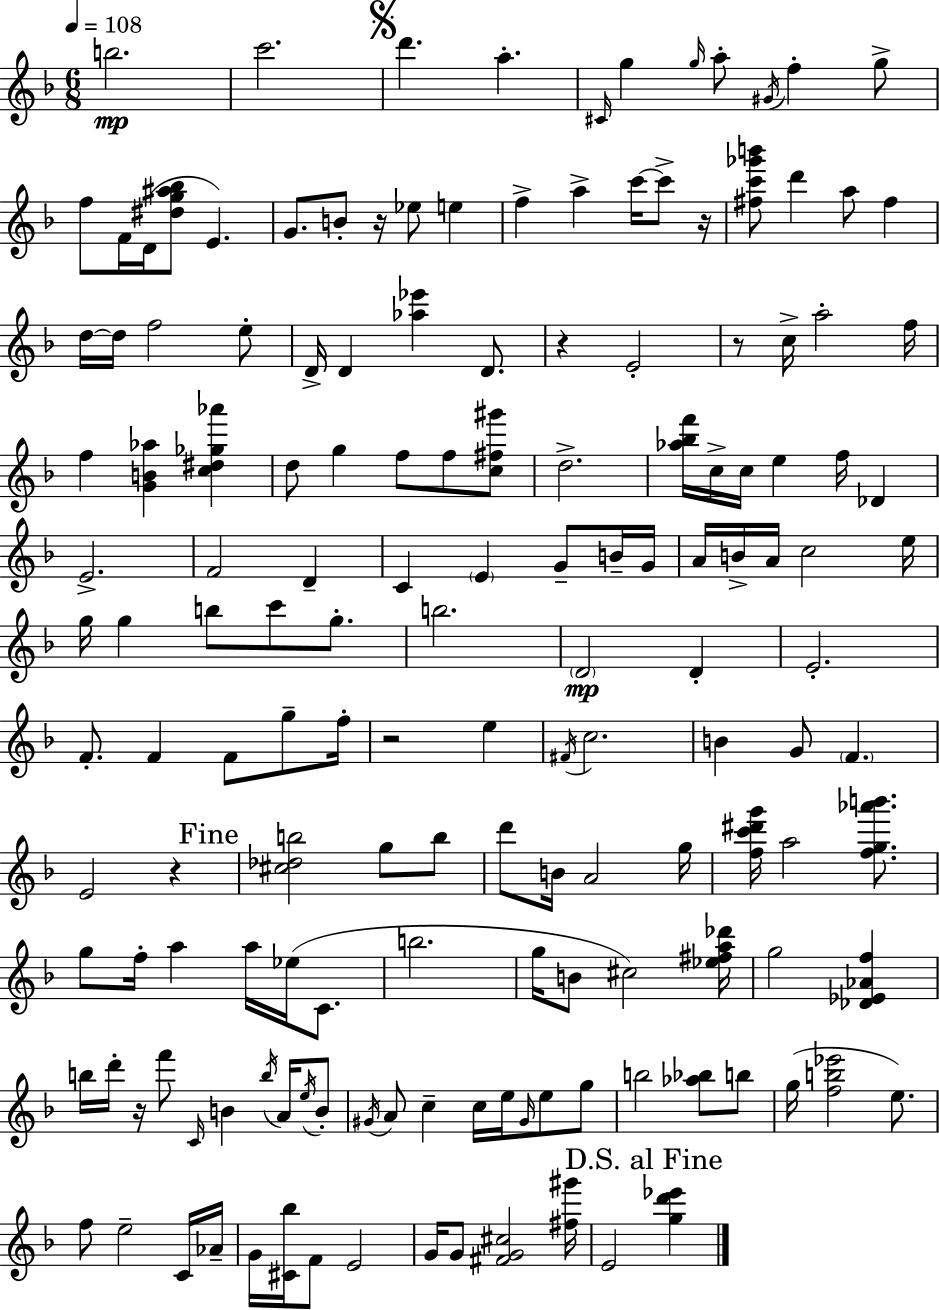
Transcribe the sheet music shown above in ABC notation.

X:1
T:
M:6/8
L:1/8
Q:1/4=108
K:F
!mp!=b6 | c'6 !segno!| d'3 .a3 | {^C/2} g2 {g/2} .a {/^G/2} .f2 !accent!=g |
f F/2 (D/2 [^dg^ab] E3) | G3/2 .=B z/2 _e =e2 | !accent!f2 !accent!a2 c'/2- !accent!c' z/2 | [^fc'_g'=b'] d'2 a ^f2 |
d/2- d/2 f4 .e | !accent!D/2 D2 [_a_e']2 D3/2 | z2 .E4 | z !accent!c/2 .a4 f/2 |
f2 [G=B_a]2 [c^d_g_a']2 | d g2 f f [c^f^g'] | !accent!d6 | [_abf']/2 !accent!c/2 c/2 e2 f/2 _D2 |
!accent!E6 | F4 !tenuto!D2 | C2 E2 !tenuto!G !tenuto!=B/2 G/2 | A/2 !accent!=B/2 A/2 c4 e/2 |
g/2 g2 =b c' .g3/2 | =b6 | !mp!D4 .D2 | .E6 |
.F3/2 F2 F !tenuto!g .f/2 | z4 e2 | {/^F/2} c6 | =B2 G F3 |
E4 z2 "^Fine"| [^c_d=b]4 g =b | d' =B/2 A4 g/2 | [fc'^d'g']/2 a4 [fg_a'=b']3/2 |
g .f/2 a2 a/2 (_e/2 C3/2 | =b6 | g/2 =B ^c4) [_e^fa_d']/2 | g4 [_D_E_Af]2 |
=b/2 .d'/2 z/2 f' {C/2} =B2 {/=b/2} A/2 {/e/2} .=B | {/^G/2} A !tenuto!c2 c/2 e/2 {^G/2} e =g | =b4 [_a_b] =b | (g/2 [f=b_e']4 =e3/2) |
f !tenuto!e4 C/2 !tenuto!_A/2 | G/2 [^Cb]/2 F E4 | G/2 G [^FG^c]4 [^f^g']/2 | E4 [gd'_e']2 "^D.S. al Fine"|]